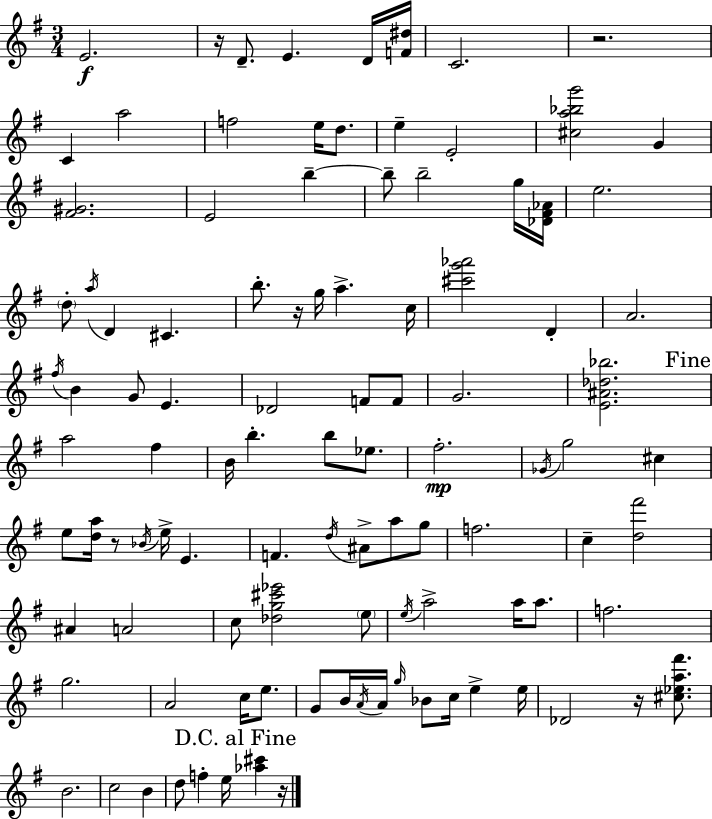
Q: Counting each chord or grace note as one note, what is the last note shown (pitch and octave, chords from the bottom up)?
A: [Ab5,C#6]